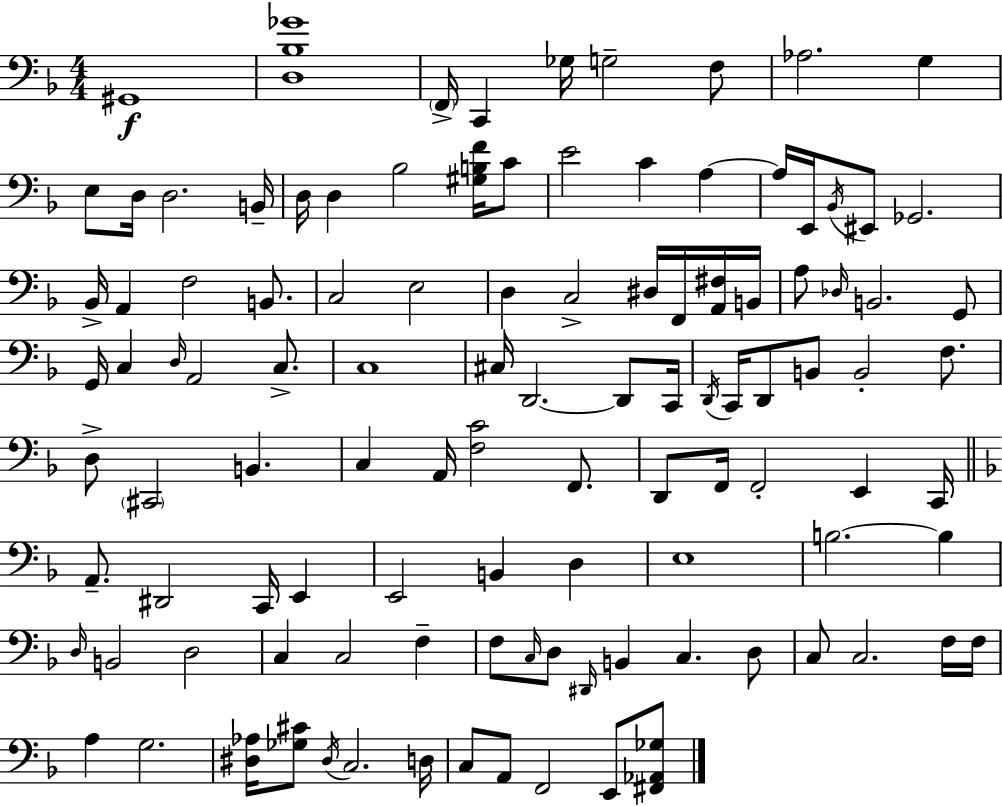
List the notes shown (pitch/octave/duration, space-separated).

G#2/w [D3,Bb3,Gb4]/w F2/s C2/q Gb3/s G3/h F3/e Ab3/h. G3/q E3/e D3/s D3/h. B2/s D3/s D3/q Bb3/h [G#3,B3,F4]/s C4/e E4/h C4/q A3/q A3/s E2/s {Bb2/s} E#2/e Gb2/h. Bb2/s A2/q F3/h B2/e. C3/h E3/h D3/q C3/h D#3/s F2/s [A2,F#3]/s B2/s A3/e {Db3/s} B2/h. G2/e G2/s C3/q {D3/s} A2/h C3/e. C3/w C#3/s D2/h. D2/e C2/s {D2/s} C2/s D2/e B2/e B2/h F3/e. D3/e C#2/h B2/q. C3/q A2/s [F3,C4]/h F2/e. D2/e F2/s F2/h E2/q C2/s A2/e. D#2/h C2/s E2/q E2/h B2/q D3/q E3/w B3/h. B3/q {D3/s} B2/h D3/h C3/q C3/h F3/q F3/e {C3/s} D3/e {D#2/s} B2/q C3/q. D3/e C3/e C3/h. F3/s F3/s A3/q G3/h. [D#3,Ab3]/s [Gb3,C#4]/e {D#3/s} C3/h. D3/s C3/e A2/e F2/h E2/e [F#2,Ab2,Gb3]/e